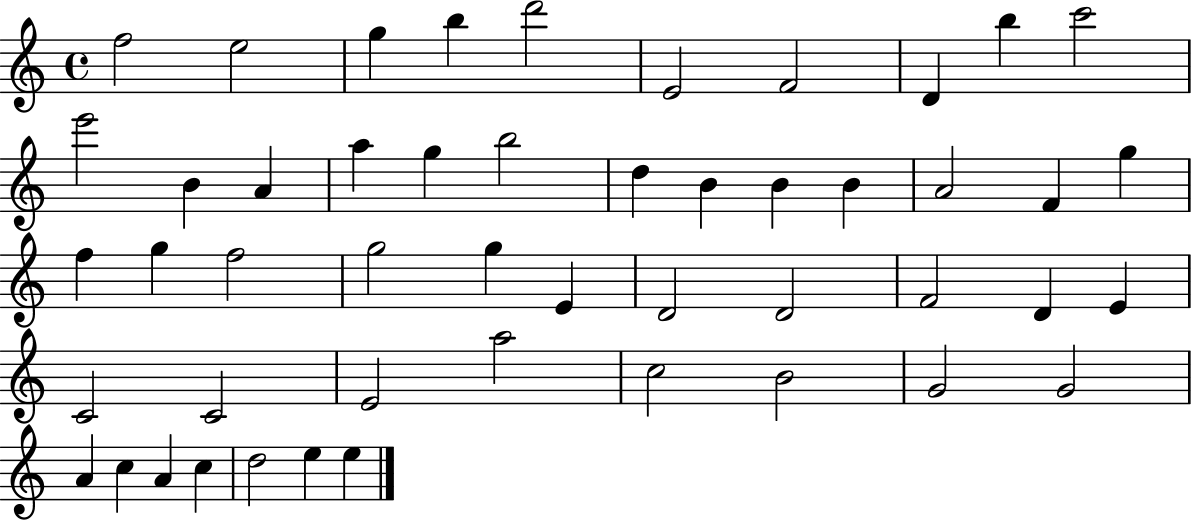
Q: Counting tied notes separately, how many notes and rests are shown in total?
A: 49